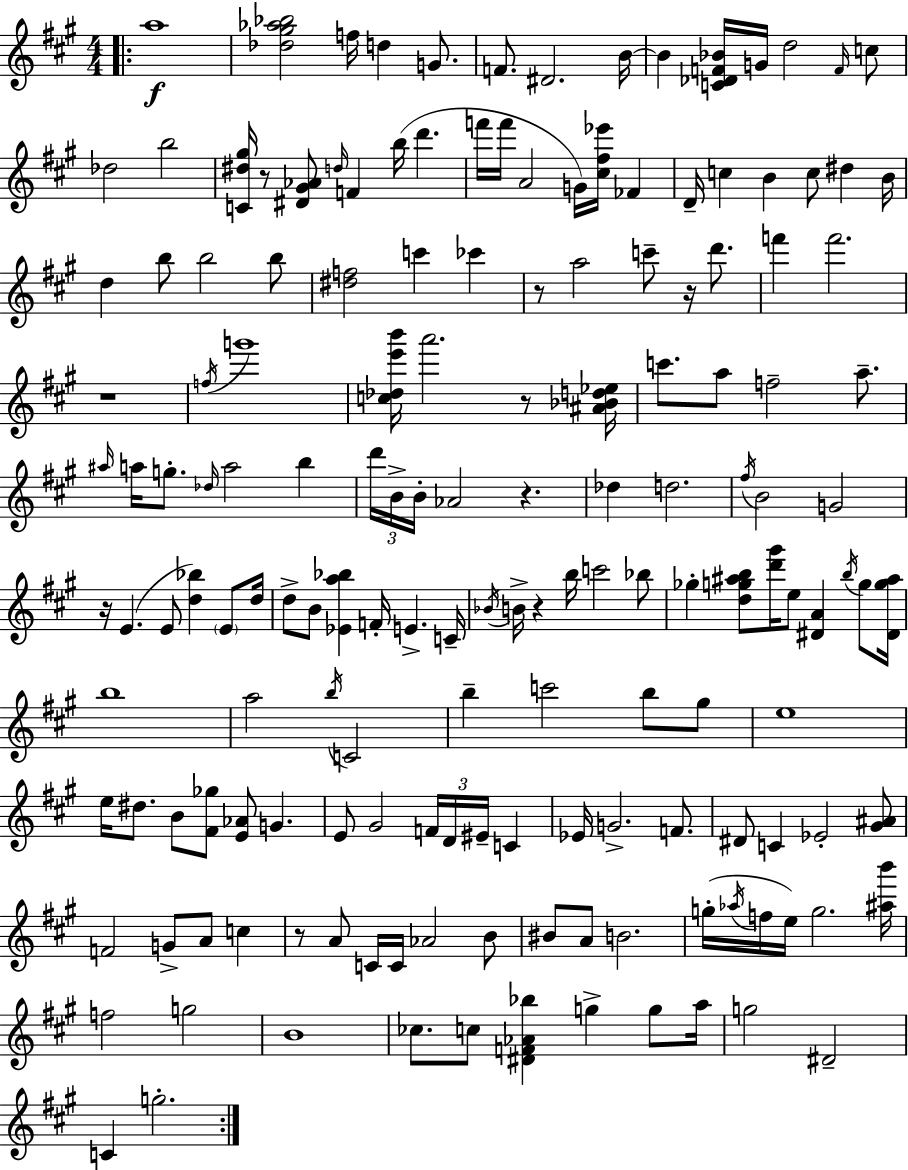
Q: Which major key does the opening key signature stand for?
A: A major